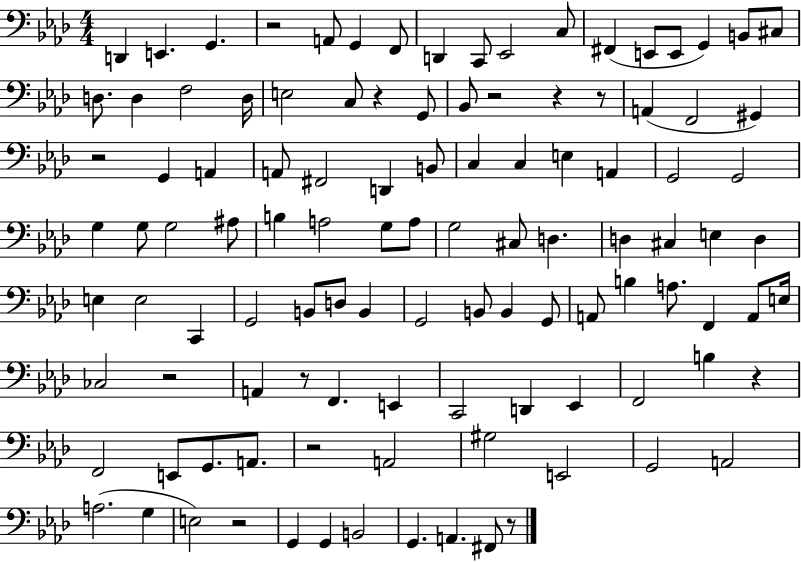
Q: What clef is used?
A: bass